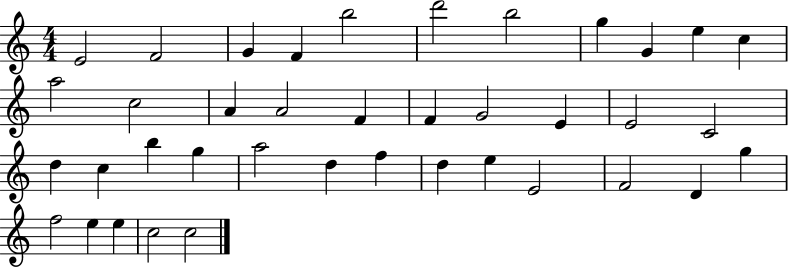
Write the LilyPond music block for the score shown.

{
  \clef treble
  \numericTimeSignature
  \time 4/4
  \key c \major
  e'2 f'2 | g'4 f'4 b''2 | d'''2 b''2 | g''4 g'4 e''4 c''4 | \break a''2 c''2 | a'4 a'2 f'4 | f'4 g'2 e'4 | e'2 c'2 | \break d''4 c''4 b''4 g''4 | a''2 d''4 f''4 | d''4 e''4 e'2 | f'2 d'4 g''4 | \break f''2 e''4 e''4 | c''2 c''2 | \bar "|."
}